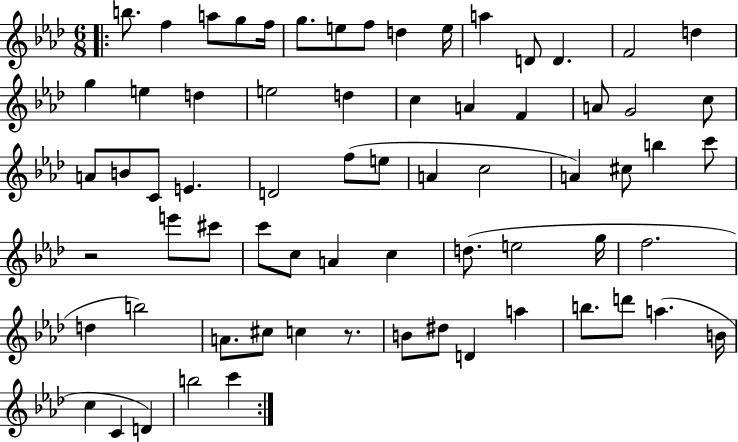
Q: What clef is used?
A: treble